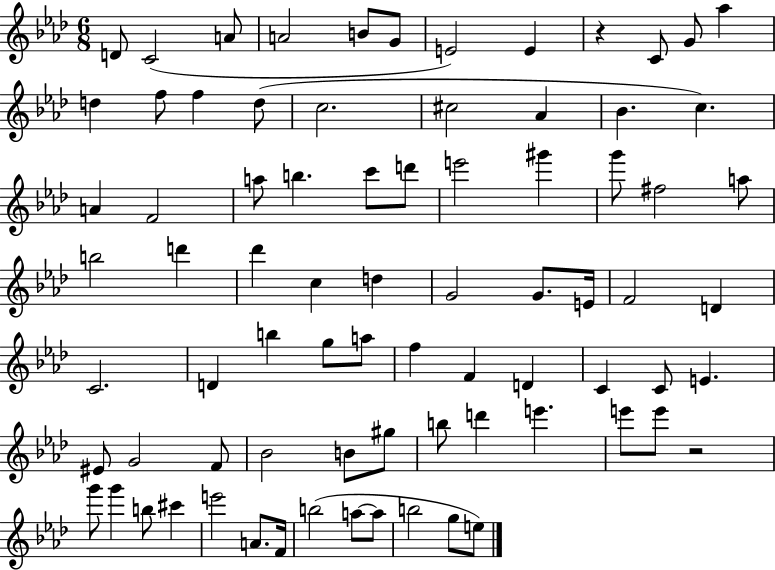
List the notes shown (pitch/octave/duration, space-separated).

D4/e C4/h A4/e A4/h B4/e G4/e E4/h E4/q R/q C4/e G4/e Ab5/q D5/q F5/e F5/q D5/e C5/h. C#5/h Ab4/q Bb4/q. C5/q. A4/q F4/h A5/e B5/q. C6/e D6/e E6/h G#6/q G6/e F#5/h A5/e B5/h D6/q Db6/q C5/q D5/q G4/h G4/e. E4/s F4/h D4/q C4/h. D4/q B5/q G5/e A5/e F5/q F4/q D4/q C4/q C4/e E4/q. E#4/e G4/h F4/e Bb4/h B4/e G#5/e B5/e D6/q E6/q. E6/e E6/e R/h G6/e G6/q B5/e C#6/q E6/h A4/e. F4/s B5/h A5/e A5/e B5/h G5/e E5/e